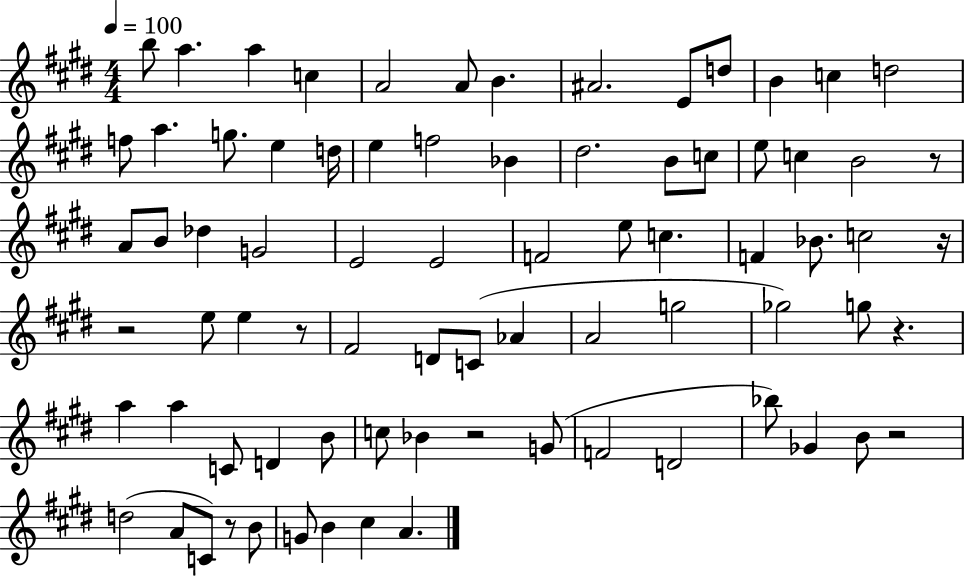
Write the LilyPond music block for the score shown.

{
  \clef treble
  \numericTimeSignature
  \time 4/4
  \key e \major
  \tempo 4 = 100
  b''8 a''4. a''4 c''4 | a'2 a'8 b'4. | ais'2. e'8 d''8 | b'4 c''4 d''2 | \break f''8 a''4. g''8. e''4 d''16 | e''4 f''2 bes'4 | dis''2. b'8 c''8 | e''8 c''4 b'2 r8 | \break a'8 b'8 des''4 g'2 | e'2 e'2 | f'2 e''8 c''4. | f'4 bes'8. c''2 r16 | \break r2 e''8 e''4 r8 | fis'2 d'8 c'8( aes'4 | a'2 g''2 | ges''2) g''8 r4. | \break a''4 a''4 c'8 d'4 b'8 | c''8 bes'4 r2 g'8( | f'2 d'2 | bes''8) ges'4 b'8 r2 | \break d''2( a'8 c'8) r8 b'8 | g'8 b'4 cis''4 a'4. | \bar "|."
}